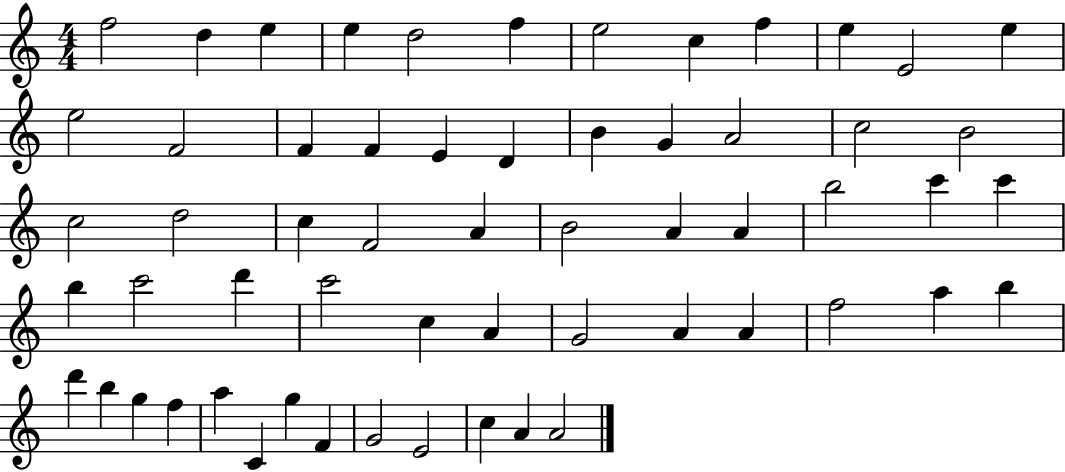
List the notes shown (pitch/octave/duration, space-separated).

F5/h D5/q E5/q E5/q D5/h F5/q E5/h C5/q F5/q E5/q E4/h E5/q E5/h F4/h F4/q F4/q E4/q D4/q B4/q G4/q A4/h C5/h B4/h C5/h D5/h C5/q F4/h A4/q B4/h A4/q A4/q B5/h C6/q C6/q B5/q C6/h D6/q C6/h C5/q A4/q G4/h A4/q A4/q F5/h A5/q B5/q D6/q B5/q G5/q F5/q A5/q C4/q G5/q F4/q G4/h E4/h C5/q A4/q A4/h